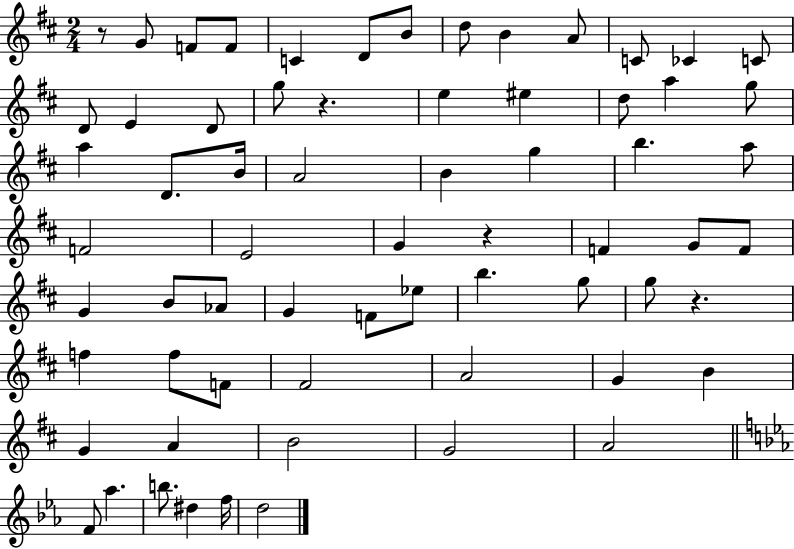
{
  \clef treble
  \numericTimeSignature
  \time 2/4
  \key d \major
  r8 g'8 f'8 f'8 | c'4 d'8 b'8 | d''8 b'4 a'8 | c'8 ces'4 c'8 | \break d'8 e'4 d'8 | g''8 r4. | e''4 eis''4 | d''8 a''4 g''8 | \break a''4 d'8. b'16 | a'2 | b'4 g''4 | b''4. a''8 | \break f'2 | e'2 | g'4 r4 | f'4 g'8 f'8 | \break g'4 b'8 aes'8 | g'4 f'8 ees''8 | b''4. g''8 | g''8 r4. | \break f''4 f''8 f'8 | fis'2 | a'2 | g'4 b'4 | \break g'4 a'4 | b'2 | g'2 | a'2 | \break \bar "||" \break \key ees \major f'8 aes''4. | b''8. dis''4 f''16 | d''2 | \bar "|."
}